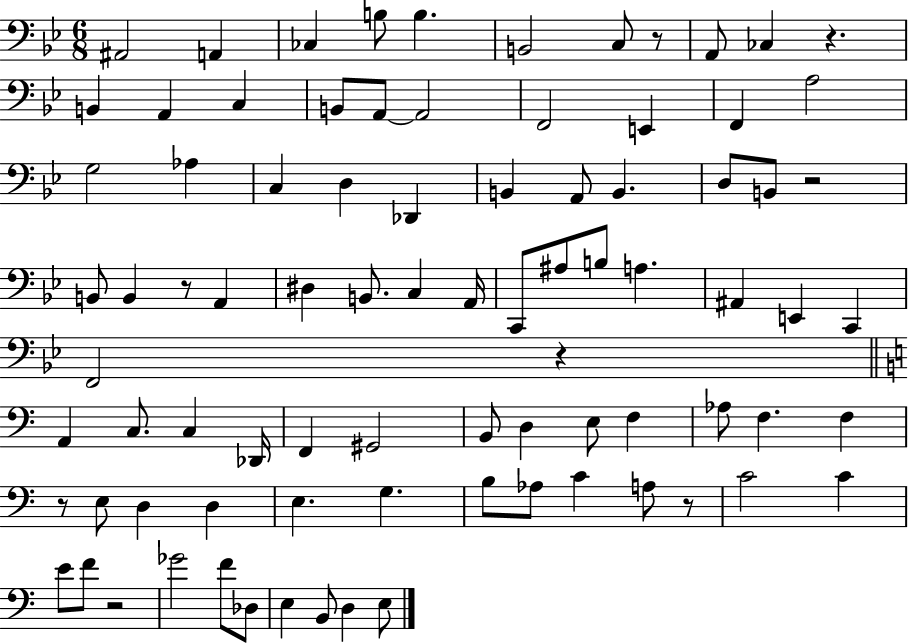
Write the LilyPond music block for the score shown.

{
  \clef bass
  \numericTimeSignature
  \time 6/8
  \key bes \major
  ais,2 a,4 | ces4 b8 b4. | b,2 c8 r8 | a,8 ces4 r4. | \break b,4 a,4 c4 | b,8 a,8~ a,2 | f,2 e,4 | f,4 a2 | \break g2 aes4 | c4 d4 des,4 | b,4 a,8 b,4. | d8 b,8 r2 | \break b,8 b,4 r8 a,4 | dis4 b,8. c4 a,16 | c,8 ais8 b8 a4. | ais,4 e,4 c,4 | \break f,2 r4 | \bar "||" \break \key c \major a,4 c8. c4 des,16 | f,4 gis,2 | b,8 d4 e8 f4 | aes8 f4. f4 | \break r8 e8 d4 d4 | e4. g4. | b8 aes8 c'4 a8 r8 | c'2 c'4 | \break e'8 f'8 r2 | ges'2 f'8 des8 | e4 b,8 d4 e8 | \bar "|."
}